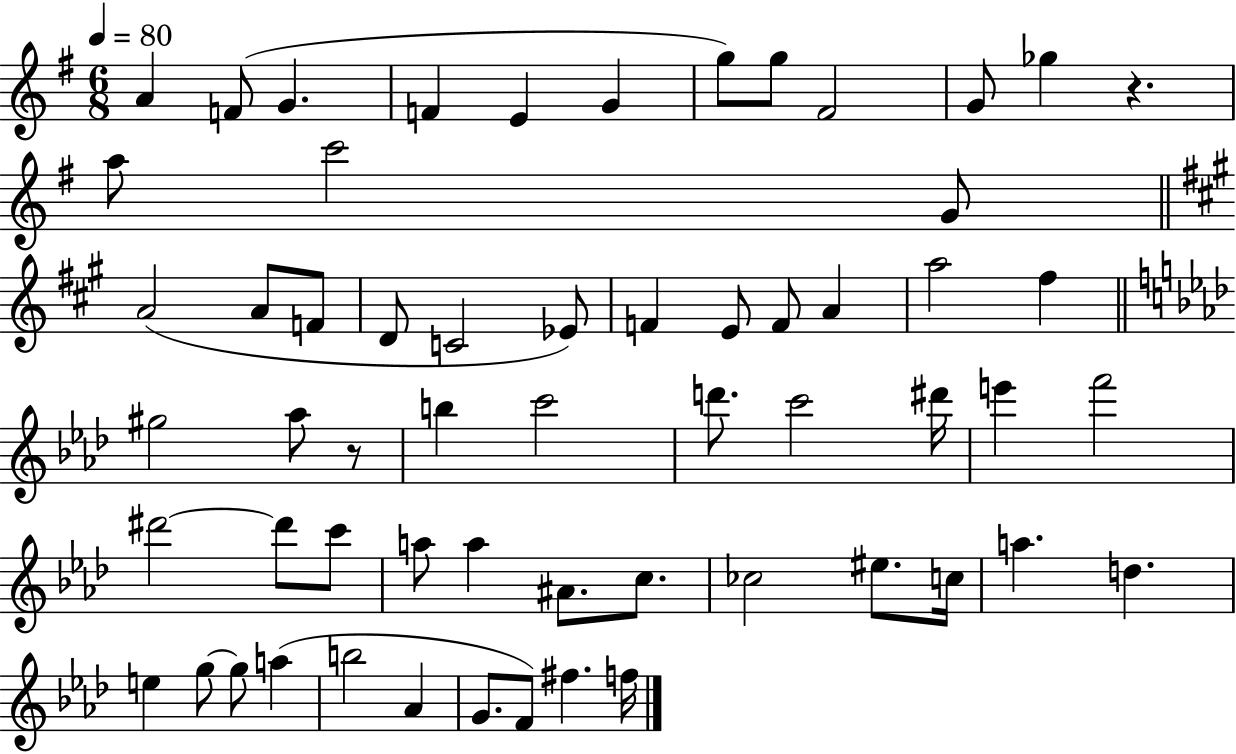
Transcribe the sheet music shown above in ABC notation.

X:1
T:
M:6/8
L:1/8
Q:1/4=80
K:G
A2 (=F G3 | =F2 E2 G2 | g) g F4 | G _g2 z3 |
a c'4 G ||
K:A
(A4 A =F | D =C4 _E) | =F2 E =F A2 | a4 f2 ||
K:Ab
^g4 a z | =b2 c'4 | =d'3/2 c'4 ^d'/2 | =e'2 f'4 |
^d'4- ^d' c' | =a =a2 ^A3/2 c3/2 | _c4 ^e3/2 =c/2 | =a3 =d3 |
=e2 g- g (=a2 | =b4 A2 | G3/2 F) ^f3 =f/2 |]